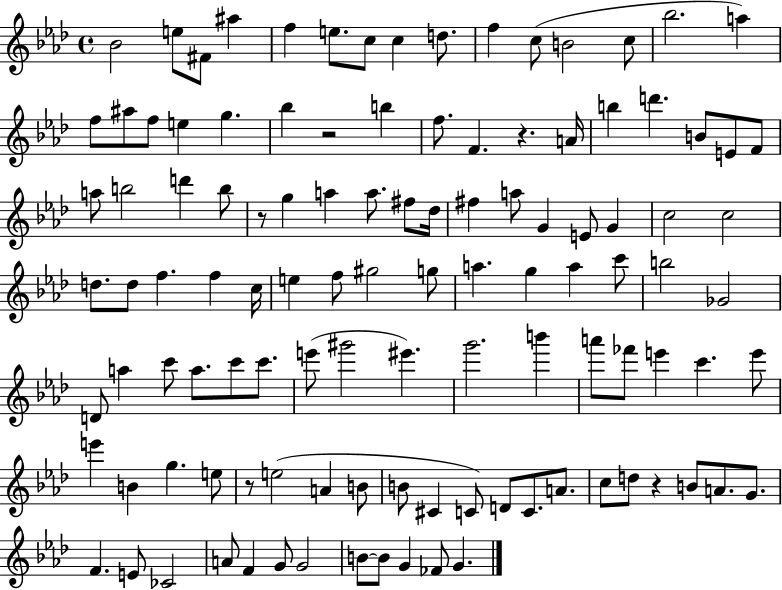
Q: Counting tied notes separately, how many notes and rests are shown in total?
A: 112